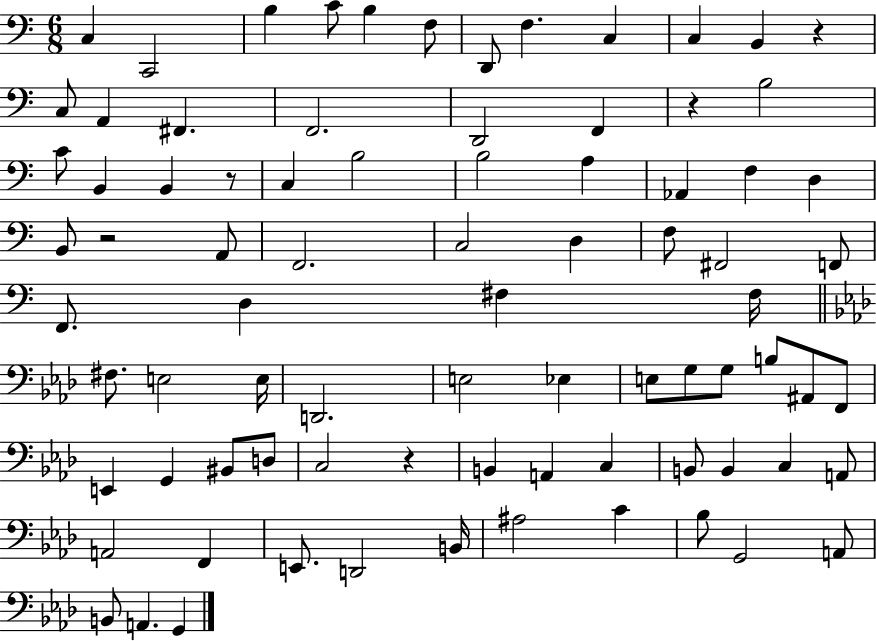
C3/q C2/h B3/q C4/e B3/q F3/e D2/e F3/q. C3/q C3/q B2/q R/q C3/e A2/q F#2/q. F2/h. D2/h F2/q R/q B3/h C4/e B2/q B2/q R/e C3/q B3/h B3/h A3/q Ab2/q F3/q D3/q B2/e R/h A2/e F2/h. C3/h D3/q F3/e F#2/h F2/e F2/e. D3/q F#3/q F#3/s F#3/e. E3/h E3/s D2/h. E3/h Eb3/q E3/e G3/e G3/e B3/e A#2/e F2/e E2/q G2/q B#2/e D3/e C3/h R/q B2/q A2/q C3/q B2/e B2/q C3/q A2/e A2/h F2/q E2/e. D2/h B2/s A#3/h C4/q Bb3/e G2/h A2/e B2/e A2/q. G2/q